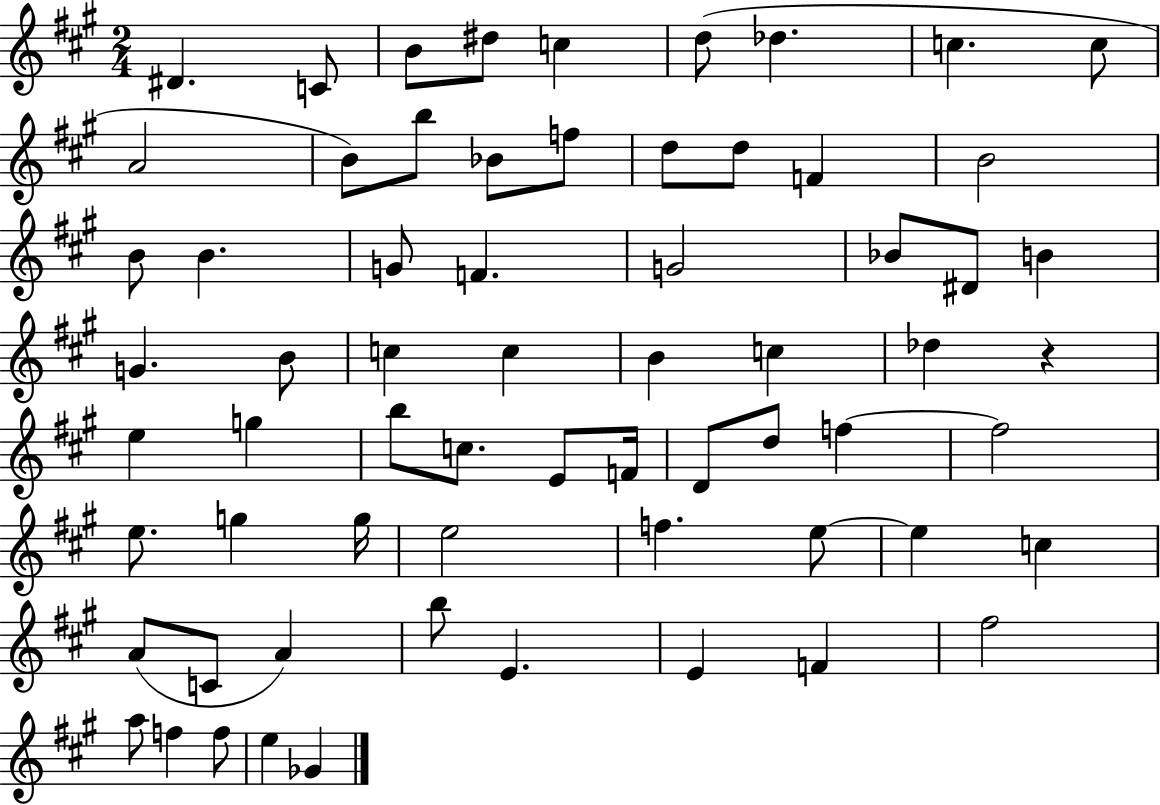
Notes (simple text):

D#4/q. C4/e B4/e D#5/e C5/q D5/e Db5/q. C5/q. C5/e A4/h B4/e B5/e Bb4/e F5/e D5/e D5/e F4/q B4/h B4/e B4/q. G4/e F4/q. G4/h Bb4/e D#4/e B4/q G4/q. B4/e C5/q C5/q B4/q C5/q Db5/q R/q E5/q G5/q B5/e C5/e. E4/e F4/s D4/e D5/e F5/q F5/h E5/e. G5/q G5/s E5/h F5/q. E5/e E5/q C5/q A4/e C4/e A4/q B5/e E4/q. E4/q F4/q F#5/h A5/e F5/q F5/e E5/q Gb4/q